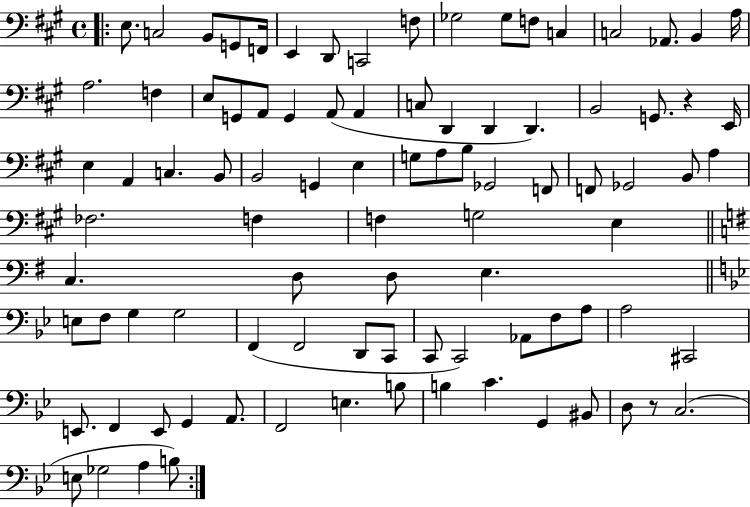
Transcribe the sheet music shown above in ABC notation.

X:1
T:
M:C
L:1/8
K:A clef=bass
|: E,3/2 =C,4 B,, =G,, =F,,/2 | E,,2 D,, =C,,4 =F, | _G,4 _G, =F, =C,2 | =C,4 _A,,3/2 B,,2 =A,/2 |
A,6 =F,2 | E, =G,, A,, =G,,2 (A,, A,,2 | =C, D,,2 D,,2 D,,3) | B,,4 =G,,3/2 z2 E,,/2 |
E,2 A,,2 =C,3 B,, | B,,4 =G,,2 E,2 | =G, A, B, _G,,4 =F,, | =F,, _G,,4 B,, A,2 |
_F,6 =F,2 | =F,2 =G,4 E,2 ||
K:G clef=bass
C,3 D, D, E,3 ||
K:Bb clef=bass
=E, F, G,2 G,4 | (F,,2 F,,4 D,, C,, | C,, C,,4) _A,, F, =A, | A,4 ^C,,4 |
=E,,3/2 F,,2 =E,, G,,2 A,,3/2 | F,,4 =E,3 =B, | =B,2 C3 G,,2 ^B,, | D, z (C,6 |
=E, _G,4 A,2 =B,) :|